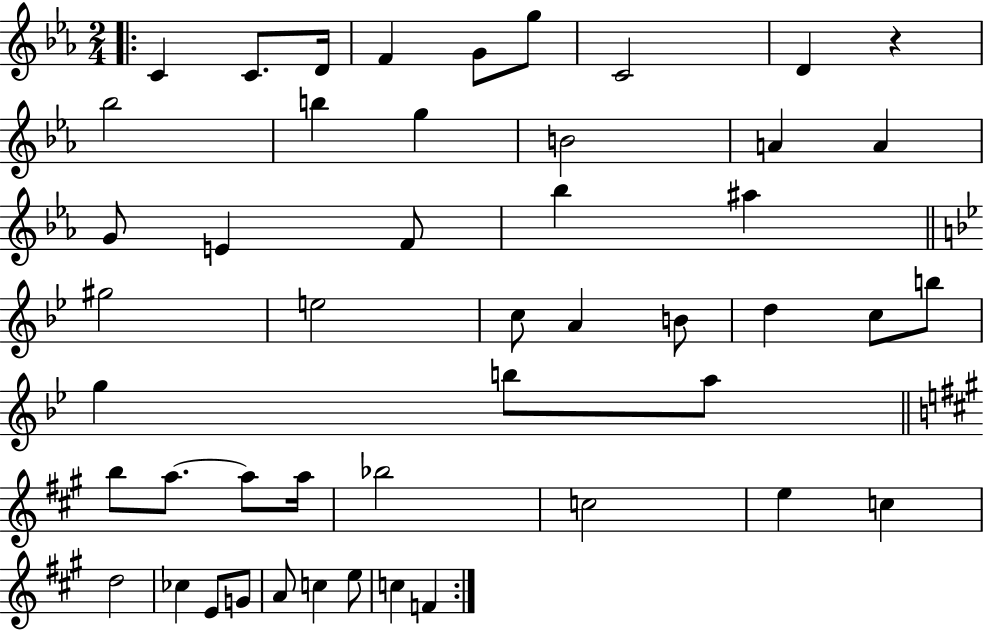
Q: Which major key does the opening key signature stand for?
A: Eb major